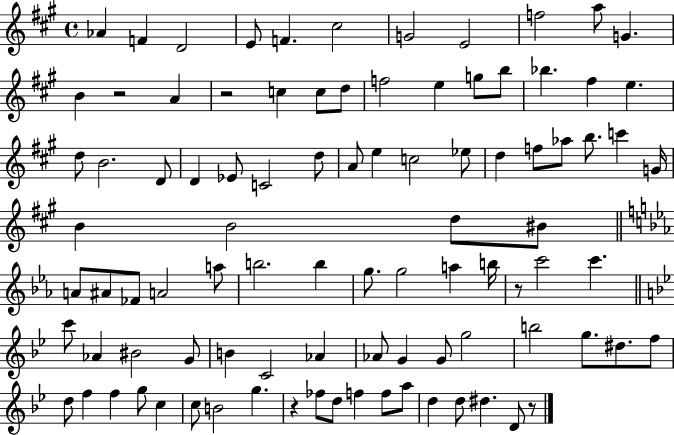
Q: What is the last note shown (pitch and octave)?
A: D4